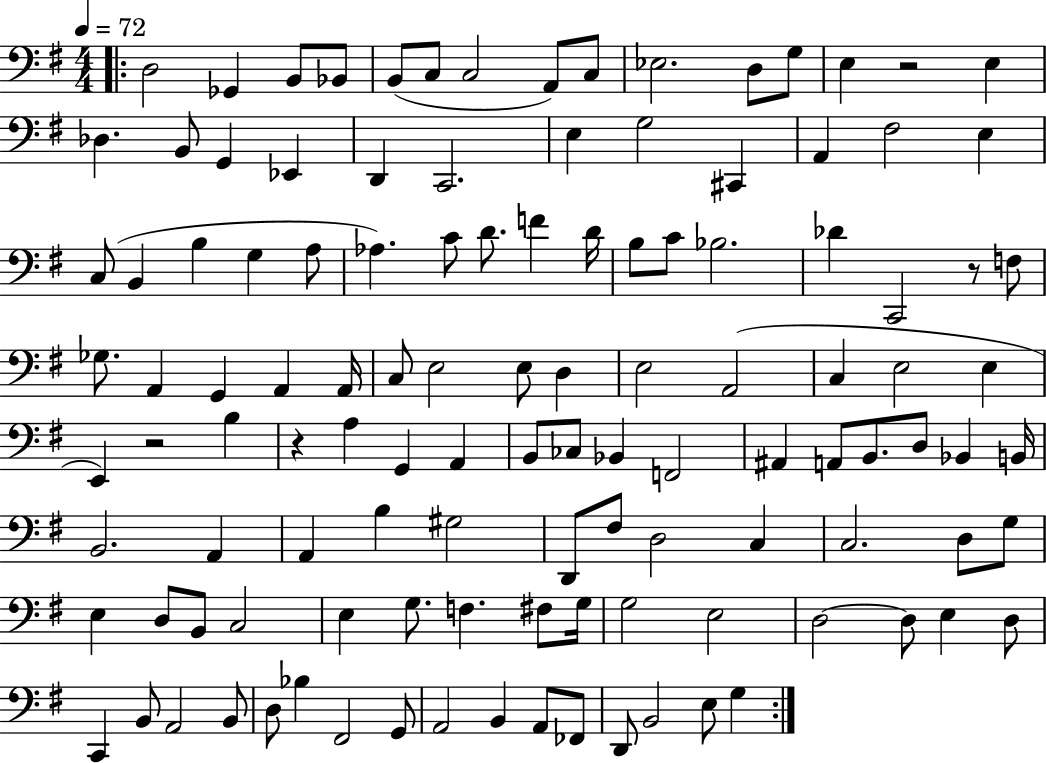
D3/h Gb2/q B2/e Bb2/e B2/e C3/e C3/h A2/e C3/e Eb3/h. D3/e G3/e E3/q R/h E3/q Db3/q. B2/e G2/q Eb2/q D2/q C2/h. E3/q G3/h C#2/q A2/q F#3/h E3/q C3/e B2/q B3/q G3/q A3/e Ab3/q. C4/e D4/e. F4/q D4/s B3/e C4/e Bb3/h. Db4/q C2/h R/e F3/e Gb3/e. A2/q G2/q A2/q A2/s C3/e E3/h E3/e D3/q E3/h A2/h C3/q E3/h E3/q E2/q R/h B3/q R/q A3/q G2/q A2/q B2/e Cb3/e Bb2/q F2/h A#2/q A2/e B2/e. D3/e Bb2/q B2/s B2/h. A2/q A2/q B3/q G#3/h D2/e F#3/e D3/h C3/q C3/h. D3/e G3/e E3/q D3/e B2/e C3/h E3/q G3/e. F3/q. F#3/e G3/s G3/h E3/h D3/h D3/e E3/q D3/e C2/q B2/e A2/h B2/e D3/e Bb3/q F#2/h G2/e A2/h B2/q A2/e Fb2/e D2/e B2/h E3/e G3/q